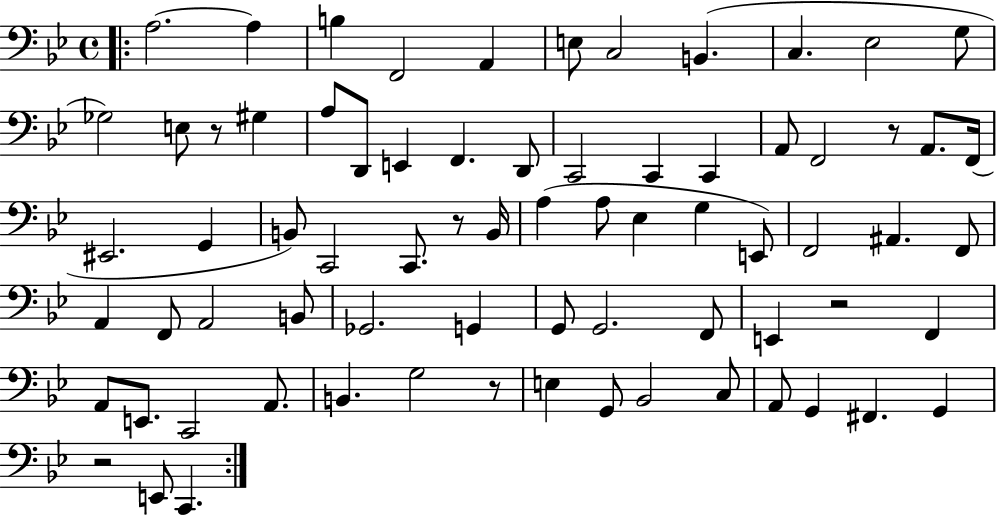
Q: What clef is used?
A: bass